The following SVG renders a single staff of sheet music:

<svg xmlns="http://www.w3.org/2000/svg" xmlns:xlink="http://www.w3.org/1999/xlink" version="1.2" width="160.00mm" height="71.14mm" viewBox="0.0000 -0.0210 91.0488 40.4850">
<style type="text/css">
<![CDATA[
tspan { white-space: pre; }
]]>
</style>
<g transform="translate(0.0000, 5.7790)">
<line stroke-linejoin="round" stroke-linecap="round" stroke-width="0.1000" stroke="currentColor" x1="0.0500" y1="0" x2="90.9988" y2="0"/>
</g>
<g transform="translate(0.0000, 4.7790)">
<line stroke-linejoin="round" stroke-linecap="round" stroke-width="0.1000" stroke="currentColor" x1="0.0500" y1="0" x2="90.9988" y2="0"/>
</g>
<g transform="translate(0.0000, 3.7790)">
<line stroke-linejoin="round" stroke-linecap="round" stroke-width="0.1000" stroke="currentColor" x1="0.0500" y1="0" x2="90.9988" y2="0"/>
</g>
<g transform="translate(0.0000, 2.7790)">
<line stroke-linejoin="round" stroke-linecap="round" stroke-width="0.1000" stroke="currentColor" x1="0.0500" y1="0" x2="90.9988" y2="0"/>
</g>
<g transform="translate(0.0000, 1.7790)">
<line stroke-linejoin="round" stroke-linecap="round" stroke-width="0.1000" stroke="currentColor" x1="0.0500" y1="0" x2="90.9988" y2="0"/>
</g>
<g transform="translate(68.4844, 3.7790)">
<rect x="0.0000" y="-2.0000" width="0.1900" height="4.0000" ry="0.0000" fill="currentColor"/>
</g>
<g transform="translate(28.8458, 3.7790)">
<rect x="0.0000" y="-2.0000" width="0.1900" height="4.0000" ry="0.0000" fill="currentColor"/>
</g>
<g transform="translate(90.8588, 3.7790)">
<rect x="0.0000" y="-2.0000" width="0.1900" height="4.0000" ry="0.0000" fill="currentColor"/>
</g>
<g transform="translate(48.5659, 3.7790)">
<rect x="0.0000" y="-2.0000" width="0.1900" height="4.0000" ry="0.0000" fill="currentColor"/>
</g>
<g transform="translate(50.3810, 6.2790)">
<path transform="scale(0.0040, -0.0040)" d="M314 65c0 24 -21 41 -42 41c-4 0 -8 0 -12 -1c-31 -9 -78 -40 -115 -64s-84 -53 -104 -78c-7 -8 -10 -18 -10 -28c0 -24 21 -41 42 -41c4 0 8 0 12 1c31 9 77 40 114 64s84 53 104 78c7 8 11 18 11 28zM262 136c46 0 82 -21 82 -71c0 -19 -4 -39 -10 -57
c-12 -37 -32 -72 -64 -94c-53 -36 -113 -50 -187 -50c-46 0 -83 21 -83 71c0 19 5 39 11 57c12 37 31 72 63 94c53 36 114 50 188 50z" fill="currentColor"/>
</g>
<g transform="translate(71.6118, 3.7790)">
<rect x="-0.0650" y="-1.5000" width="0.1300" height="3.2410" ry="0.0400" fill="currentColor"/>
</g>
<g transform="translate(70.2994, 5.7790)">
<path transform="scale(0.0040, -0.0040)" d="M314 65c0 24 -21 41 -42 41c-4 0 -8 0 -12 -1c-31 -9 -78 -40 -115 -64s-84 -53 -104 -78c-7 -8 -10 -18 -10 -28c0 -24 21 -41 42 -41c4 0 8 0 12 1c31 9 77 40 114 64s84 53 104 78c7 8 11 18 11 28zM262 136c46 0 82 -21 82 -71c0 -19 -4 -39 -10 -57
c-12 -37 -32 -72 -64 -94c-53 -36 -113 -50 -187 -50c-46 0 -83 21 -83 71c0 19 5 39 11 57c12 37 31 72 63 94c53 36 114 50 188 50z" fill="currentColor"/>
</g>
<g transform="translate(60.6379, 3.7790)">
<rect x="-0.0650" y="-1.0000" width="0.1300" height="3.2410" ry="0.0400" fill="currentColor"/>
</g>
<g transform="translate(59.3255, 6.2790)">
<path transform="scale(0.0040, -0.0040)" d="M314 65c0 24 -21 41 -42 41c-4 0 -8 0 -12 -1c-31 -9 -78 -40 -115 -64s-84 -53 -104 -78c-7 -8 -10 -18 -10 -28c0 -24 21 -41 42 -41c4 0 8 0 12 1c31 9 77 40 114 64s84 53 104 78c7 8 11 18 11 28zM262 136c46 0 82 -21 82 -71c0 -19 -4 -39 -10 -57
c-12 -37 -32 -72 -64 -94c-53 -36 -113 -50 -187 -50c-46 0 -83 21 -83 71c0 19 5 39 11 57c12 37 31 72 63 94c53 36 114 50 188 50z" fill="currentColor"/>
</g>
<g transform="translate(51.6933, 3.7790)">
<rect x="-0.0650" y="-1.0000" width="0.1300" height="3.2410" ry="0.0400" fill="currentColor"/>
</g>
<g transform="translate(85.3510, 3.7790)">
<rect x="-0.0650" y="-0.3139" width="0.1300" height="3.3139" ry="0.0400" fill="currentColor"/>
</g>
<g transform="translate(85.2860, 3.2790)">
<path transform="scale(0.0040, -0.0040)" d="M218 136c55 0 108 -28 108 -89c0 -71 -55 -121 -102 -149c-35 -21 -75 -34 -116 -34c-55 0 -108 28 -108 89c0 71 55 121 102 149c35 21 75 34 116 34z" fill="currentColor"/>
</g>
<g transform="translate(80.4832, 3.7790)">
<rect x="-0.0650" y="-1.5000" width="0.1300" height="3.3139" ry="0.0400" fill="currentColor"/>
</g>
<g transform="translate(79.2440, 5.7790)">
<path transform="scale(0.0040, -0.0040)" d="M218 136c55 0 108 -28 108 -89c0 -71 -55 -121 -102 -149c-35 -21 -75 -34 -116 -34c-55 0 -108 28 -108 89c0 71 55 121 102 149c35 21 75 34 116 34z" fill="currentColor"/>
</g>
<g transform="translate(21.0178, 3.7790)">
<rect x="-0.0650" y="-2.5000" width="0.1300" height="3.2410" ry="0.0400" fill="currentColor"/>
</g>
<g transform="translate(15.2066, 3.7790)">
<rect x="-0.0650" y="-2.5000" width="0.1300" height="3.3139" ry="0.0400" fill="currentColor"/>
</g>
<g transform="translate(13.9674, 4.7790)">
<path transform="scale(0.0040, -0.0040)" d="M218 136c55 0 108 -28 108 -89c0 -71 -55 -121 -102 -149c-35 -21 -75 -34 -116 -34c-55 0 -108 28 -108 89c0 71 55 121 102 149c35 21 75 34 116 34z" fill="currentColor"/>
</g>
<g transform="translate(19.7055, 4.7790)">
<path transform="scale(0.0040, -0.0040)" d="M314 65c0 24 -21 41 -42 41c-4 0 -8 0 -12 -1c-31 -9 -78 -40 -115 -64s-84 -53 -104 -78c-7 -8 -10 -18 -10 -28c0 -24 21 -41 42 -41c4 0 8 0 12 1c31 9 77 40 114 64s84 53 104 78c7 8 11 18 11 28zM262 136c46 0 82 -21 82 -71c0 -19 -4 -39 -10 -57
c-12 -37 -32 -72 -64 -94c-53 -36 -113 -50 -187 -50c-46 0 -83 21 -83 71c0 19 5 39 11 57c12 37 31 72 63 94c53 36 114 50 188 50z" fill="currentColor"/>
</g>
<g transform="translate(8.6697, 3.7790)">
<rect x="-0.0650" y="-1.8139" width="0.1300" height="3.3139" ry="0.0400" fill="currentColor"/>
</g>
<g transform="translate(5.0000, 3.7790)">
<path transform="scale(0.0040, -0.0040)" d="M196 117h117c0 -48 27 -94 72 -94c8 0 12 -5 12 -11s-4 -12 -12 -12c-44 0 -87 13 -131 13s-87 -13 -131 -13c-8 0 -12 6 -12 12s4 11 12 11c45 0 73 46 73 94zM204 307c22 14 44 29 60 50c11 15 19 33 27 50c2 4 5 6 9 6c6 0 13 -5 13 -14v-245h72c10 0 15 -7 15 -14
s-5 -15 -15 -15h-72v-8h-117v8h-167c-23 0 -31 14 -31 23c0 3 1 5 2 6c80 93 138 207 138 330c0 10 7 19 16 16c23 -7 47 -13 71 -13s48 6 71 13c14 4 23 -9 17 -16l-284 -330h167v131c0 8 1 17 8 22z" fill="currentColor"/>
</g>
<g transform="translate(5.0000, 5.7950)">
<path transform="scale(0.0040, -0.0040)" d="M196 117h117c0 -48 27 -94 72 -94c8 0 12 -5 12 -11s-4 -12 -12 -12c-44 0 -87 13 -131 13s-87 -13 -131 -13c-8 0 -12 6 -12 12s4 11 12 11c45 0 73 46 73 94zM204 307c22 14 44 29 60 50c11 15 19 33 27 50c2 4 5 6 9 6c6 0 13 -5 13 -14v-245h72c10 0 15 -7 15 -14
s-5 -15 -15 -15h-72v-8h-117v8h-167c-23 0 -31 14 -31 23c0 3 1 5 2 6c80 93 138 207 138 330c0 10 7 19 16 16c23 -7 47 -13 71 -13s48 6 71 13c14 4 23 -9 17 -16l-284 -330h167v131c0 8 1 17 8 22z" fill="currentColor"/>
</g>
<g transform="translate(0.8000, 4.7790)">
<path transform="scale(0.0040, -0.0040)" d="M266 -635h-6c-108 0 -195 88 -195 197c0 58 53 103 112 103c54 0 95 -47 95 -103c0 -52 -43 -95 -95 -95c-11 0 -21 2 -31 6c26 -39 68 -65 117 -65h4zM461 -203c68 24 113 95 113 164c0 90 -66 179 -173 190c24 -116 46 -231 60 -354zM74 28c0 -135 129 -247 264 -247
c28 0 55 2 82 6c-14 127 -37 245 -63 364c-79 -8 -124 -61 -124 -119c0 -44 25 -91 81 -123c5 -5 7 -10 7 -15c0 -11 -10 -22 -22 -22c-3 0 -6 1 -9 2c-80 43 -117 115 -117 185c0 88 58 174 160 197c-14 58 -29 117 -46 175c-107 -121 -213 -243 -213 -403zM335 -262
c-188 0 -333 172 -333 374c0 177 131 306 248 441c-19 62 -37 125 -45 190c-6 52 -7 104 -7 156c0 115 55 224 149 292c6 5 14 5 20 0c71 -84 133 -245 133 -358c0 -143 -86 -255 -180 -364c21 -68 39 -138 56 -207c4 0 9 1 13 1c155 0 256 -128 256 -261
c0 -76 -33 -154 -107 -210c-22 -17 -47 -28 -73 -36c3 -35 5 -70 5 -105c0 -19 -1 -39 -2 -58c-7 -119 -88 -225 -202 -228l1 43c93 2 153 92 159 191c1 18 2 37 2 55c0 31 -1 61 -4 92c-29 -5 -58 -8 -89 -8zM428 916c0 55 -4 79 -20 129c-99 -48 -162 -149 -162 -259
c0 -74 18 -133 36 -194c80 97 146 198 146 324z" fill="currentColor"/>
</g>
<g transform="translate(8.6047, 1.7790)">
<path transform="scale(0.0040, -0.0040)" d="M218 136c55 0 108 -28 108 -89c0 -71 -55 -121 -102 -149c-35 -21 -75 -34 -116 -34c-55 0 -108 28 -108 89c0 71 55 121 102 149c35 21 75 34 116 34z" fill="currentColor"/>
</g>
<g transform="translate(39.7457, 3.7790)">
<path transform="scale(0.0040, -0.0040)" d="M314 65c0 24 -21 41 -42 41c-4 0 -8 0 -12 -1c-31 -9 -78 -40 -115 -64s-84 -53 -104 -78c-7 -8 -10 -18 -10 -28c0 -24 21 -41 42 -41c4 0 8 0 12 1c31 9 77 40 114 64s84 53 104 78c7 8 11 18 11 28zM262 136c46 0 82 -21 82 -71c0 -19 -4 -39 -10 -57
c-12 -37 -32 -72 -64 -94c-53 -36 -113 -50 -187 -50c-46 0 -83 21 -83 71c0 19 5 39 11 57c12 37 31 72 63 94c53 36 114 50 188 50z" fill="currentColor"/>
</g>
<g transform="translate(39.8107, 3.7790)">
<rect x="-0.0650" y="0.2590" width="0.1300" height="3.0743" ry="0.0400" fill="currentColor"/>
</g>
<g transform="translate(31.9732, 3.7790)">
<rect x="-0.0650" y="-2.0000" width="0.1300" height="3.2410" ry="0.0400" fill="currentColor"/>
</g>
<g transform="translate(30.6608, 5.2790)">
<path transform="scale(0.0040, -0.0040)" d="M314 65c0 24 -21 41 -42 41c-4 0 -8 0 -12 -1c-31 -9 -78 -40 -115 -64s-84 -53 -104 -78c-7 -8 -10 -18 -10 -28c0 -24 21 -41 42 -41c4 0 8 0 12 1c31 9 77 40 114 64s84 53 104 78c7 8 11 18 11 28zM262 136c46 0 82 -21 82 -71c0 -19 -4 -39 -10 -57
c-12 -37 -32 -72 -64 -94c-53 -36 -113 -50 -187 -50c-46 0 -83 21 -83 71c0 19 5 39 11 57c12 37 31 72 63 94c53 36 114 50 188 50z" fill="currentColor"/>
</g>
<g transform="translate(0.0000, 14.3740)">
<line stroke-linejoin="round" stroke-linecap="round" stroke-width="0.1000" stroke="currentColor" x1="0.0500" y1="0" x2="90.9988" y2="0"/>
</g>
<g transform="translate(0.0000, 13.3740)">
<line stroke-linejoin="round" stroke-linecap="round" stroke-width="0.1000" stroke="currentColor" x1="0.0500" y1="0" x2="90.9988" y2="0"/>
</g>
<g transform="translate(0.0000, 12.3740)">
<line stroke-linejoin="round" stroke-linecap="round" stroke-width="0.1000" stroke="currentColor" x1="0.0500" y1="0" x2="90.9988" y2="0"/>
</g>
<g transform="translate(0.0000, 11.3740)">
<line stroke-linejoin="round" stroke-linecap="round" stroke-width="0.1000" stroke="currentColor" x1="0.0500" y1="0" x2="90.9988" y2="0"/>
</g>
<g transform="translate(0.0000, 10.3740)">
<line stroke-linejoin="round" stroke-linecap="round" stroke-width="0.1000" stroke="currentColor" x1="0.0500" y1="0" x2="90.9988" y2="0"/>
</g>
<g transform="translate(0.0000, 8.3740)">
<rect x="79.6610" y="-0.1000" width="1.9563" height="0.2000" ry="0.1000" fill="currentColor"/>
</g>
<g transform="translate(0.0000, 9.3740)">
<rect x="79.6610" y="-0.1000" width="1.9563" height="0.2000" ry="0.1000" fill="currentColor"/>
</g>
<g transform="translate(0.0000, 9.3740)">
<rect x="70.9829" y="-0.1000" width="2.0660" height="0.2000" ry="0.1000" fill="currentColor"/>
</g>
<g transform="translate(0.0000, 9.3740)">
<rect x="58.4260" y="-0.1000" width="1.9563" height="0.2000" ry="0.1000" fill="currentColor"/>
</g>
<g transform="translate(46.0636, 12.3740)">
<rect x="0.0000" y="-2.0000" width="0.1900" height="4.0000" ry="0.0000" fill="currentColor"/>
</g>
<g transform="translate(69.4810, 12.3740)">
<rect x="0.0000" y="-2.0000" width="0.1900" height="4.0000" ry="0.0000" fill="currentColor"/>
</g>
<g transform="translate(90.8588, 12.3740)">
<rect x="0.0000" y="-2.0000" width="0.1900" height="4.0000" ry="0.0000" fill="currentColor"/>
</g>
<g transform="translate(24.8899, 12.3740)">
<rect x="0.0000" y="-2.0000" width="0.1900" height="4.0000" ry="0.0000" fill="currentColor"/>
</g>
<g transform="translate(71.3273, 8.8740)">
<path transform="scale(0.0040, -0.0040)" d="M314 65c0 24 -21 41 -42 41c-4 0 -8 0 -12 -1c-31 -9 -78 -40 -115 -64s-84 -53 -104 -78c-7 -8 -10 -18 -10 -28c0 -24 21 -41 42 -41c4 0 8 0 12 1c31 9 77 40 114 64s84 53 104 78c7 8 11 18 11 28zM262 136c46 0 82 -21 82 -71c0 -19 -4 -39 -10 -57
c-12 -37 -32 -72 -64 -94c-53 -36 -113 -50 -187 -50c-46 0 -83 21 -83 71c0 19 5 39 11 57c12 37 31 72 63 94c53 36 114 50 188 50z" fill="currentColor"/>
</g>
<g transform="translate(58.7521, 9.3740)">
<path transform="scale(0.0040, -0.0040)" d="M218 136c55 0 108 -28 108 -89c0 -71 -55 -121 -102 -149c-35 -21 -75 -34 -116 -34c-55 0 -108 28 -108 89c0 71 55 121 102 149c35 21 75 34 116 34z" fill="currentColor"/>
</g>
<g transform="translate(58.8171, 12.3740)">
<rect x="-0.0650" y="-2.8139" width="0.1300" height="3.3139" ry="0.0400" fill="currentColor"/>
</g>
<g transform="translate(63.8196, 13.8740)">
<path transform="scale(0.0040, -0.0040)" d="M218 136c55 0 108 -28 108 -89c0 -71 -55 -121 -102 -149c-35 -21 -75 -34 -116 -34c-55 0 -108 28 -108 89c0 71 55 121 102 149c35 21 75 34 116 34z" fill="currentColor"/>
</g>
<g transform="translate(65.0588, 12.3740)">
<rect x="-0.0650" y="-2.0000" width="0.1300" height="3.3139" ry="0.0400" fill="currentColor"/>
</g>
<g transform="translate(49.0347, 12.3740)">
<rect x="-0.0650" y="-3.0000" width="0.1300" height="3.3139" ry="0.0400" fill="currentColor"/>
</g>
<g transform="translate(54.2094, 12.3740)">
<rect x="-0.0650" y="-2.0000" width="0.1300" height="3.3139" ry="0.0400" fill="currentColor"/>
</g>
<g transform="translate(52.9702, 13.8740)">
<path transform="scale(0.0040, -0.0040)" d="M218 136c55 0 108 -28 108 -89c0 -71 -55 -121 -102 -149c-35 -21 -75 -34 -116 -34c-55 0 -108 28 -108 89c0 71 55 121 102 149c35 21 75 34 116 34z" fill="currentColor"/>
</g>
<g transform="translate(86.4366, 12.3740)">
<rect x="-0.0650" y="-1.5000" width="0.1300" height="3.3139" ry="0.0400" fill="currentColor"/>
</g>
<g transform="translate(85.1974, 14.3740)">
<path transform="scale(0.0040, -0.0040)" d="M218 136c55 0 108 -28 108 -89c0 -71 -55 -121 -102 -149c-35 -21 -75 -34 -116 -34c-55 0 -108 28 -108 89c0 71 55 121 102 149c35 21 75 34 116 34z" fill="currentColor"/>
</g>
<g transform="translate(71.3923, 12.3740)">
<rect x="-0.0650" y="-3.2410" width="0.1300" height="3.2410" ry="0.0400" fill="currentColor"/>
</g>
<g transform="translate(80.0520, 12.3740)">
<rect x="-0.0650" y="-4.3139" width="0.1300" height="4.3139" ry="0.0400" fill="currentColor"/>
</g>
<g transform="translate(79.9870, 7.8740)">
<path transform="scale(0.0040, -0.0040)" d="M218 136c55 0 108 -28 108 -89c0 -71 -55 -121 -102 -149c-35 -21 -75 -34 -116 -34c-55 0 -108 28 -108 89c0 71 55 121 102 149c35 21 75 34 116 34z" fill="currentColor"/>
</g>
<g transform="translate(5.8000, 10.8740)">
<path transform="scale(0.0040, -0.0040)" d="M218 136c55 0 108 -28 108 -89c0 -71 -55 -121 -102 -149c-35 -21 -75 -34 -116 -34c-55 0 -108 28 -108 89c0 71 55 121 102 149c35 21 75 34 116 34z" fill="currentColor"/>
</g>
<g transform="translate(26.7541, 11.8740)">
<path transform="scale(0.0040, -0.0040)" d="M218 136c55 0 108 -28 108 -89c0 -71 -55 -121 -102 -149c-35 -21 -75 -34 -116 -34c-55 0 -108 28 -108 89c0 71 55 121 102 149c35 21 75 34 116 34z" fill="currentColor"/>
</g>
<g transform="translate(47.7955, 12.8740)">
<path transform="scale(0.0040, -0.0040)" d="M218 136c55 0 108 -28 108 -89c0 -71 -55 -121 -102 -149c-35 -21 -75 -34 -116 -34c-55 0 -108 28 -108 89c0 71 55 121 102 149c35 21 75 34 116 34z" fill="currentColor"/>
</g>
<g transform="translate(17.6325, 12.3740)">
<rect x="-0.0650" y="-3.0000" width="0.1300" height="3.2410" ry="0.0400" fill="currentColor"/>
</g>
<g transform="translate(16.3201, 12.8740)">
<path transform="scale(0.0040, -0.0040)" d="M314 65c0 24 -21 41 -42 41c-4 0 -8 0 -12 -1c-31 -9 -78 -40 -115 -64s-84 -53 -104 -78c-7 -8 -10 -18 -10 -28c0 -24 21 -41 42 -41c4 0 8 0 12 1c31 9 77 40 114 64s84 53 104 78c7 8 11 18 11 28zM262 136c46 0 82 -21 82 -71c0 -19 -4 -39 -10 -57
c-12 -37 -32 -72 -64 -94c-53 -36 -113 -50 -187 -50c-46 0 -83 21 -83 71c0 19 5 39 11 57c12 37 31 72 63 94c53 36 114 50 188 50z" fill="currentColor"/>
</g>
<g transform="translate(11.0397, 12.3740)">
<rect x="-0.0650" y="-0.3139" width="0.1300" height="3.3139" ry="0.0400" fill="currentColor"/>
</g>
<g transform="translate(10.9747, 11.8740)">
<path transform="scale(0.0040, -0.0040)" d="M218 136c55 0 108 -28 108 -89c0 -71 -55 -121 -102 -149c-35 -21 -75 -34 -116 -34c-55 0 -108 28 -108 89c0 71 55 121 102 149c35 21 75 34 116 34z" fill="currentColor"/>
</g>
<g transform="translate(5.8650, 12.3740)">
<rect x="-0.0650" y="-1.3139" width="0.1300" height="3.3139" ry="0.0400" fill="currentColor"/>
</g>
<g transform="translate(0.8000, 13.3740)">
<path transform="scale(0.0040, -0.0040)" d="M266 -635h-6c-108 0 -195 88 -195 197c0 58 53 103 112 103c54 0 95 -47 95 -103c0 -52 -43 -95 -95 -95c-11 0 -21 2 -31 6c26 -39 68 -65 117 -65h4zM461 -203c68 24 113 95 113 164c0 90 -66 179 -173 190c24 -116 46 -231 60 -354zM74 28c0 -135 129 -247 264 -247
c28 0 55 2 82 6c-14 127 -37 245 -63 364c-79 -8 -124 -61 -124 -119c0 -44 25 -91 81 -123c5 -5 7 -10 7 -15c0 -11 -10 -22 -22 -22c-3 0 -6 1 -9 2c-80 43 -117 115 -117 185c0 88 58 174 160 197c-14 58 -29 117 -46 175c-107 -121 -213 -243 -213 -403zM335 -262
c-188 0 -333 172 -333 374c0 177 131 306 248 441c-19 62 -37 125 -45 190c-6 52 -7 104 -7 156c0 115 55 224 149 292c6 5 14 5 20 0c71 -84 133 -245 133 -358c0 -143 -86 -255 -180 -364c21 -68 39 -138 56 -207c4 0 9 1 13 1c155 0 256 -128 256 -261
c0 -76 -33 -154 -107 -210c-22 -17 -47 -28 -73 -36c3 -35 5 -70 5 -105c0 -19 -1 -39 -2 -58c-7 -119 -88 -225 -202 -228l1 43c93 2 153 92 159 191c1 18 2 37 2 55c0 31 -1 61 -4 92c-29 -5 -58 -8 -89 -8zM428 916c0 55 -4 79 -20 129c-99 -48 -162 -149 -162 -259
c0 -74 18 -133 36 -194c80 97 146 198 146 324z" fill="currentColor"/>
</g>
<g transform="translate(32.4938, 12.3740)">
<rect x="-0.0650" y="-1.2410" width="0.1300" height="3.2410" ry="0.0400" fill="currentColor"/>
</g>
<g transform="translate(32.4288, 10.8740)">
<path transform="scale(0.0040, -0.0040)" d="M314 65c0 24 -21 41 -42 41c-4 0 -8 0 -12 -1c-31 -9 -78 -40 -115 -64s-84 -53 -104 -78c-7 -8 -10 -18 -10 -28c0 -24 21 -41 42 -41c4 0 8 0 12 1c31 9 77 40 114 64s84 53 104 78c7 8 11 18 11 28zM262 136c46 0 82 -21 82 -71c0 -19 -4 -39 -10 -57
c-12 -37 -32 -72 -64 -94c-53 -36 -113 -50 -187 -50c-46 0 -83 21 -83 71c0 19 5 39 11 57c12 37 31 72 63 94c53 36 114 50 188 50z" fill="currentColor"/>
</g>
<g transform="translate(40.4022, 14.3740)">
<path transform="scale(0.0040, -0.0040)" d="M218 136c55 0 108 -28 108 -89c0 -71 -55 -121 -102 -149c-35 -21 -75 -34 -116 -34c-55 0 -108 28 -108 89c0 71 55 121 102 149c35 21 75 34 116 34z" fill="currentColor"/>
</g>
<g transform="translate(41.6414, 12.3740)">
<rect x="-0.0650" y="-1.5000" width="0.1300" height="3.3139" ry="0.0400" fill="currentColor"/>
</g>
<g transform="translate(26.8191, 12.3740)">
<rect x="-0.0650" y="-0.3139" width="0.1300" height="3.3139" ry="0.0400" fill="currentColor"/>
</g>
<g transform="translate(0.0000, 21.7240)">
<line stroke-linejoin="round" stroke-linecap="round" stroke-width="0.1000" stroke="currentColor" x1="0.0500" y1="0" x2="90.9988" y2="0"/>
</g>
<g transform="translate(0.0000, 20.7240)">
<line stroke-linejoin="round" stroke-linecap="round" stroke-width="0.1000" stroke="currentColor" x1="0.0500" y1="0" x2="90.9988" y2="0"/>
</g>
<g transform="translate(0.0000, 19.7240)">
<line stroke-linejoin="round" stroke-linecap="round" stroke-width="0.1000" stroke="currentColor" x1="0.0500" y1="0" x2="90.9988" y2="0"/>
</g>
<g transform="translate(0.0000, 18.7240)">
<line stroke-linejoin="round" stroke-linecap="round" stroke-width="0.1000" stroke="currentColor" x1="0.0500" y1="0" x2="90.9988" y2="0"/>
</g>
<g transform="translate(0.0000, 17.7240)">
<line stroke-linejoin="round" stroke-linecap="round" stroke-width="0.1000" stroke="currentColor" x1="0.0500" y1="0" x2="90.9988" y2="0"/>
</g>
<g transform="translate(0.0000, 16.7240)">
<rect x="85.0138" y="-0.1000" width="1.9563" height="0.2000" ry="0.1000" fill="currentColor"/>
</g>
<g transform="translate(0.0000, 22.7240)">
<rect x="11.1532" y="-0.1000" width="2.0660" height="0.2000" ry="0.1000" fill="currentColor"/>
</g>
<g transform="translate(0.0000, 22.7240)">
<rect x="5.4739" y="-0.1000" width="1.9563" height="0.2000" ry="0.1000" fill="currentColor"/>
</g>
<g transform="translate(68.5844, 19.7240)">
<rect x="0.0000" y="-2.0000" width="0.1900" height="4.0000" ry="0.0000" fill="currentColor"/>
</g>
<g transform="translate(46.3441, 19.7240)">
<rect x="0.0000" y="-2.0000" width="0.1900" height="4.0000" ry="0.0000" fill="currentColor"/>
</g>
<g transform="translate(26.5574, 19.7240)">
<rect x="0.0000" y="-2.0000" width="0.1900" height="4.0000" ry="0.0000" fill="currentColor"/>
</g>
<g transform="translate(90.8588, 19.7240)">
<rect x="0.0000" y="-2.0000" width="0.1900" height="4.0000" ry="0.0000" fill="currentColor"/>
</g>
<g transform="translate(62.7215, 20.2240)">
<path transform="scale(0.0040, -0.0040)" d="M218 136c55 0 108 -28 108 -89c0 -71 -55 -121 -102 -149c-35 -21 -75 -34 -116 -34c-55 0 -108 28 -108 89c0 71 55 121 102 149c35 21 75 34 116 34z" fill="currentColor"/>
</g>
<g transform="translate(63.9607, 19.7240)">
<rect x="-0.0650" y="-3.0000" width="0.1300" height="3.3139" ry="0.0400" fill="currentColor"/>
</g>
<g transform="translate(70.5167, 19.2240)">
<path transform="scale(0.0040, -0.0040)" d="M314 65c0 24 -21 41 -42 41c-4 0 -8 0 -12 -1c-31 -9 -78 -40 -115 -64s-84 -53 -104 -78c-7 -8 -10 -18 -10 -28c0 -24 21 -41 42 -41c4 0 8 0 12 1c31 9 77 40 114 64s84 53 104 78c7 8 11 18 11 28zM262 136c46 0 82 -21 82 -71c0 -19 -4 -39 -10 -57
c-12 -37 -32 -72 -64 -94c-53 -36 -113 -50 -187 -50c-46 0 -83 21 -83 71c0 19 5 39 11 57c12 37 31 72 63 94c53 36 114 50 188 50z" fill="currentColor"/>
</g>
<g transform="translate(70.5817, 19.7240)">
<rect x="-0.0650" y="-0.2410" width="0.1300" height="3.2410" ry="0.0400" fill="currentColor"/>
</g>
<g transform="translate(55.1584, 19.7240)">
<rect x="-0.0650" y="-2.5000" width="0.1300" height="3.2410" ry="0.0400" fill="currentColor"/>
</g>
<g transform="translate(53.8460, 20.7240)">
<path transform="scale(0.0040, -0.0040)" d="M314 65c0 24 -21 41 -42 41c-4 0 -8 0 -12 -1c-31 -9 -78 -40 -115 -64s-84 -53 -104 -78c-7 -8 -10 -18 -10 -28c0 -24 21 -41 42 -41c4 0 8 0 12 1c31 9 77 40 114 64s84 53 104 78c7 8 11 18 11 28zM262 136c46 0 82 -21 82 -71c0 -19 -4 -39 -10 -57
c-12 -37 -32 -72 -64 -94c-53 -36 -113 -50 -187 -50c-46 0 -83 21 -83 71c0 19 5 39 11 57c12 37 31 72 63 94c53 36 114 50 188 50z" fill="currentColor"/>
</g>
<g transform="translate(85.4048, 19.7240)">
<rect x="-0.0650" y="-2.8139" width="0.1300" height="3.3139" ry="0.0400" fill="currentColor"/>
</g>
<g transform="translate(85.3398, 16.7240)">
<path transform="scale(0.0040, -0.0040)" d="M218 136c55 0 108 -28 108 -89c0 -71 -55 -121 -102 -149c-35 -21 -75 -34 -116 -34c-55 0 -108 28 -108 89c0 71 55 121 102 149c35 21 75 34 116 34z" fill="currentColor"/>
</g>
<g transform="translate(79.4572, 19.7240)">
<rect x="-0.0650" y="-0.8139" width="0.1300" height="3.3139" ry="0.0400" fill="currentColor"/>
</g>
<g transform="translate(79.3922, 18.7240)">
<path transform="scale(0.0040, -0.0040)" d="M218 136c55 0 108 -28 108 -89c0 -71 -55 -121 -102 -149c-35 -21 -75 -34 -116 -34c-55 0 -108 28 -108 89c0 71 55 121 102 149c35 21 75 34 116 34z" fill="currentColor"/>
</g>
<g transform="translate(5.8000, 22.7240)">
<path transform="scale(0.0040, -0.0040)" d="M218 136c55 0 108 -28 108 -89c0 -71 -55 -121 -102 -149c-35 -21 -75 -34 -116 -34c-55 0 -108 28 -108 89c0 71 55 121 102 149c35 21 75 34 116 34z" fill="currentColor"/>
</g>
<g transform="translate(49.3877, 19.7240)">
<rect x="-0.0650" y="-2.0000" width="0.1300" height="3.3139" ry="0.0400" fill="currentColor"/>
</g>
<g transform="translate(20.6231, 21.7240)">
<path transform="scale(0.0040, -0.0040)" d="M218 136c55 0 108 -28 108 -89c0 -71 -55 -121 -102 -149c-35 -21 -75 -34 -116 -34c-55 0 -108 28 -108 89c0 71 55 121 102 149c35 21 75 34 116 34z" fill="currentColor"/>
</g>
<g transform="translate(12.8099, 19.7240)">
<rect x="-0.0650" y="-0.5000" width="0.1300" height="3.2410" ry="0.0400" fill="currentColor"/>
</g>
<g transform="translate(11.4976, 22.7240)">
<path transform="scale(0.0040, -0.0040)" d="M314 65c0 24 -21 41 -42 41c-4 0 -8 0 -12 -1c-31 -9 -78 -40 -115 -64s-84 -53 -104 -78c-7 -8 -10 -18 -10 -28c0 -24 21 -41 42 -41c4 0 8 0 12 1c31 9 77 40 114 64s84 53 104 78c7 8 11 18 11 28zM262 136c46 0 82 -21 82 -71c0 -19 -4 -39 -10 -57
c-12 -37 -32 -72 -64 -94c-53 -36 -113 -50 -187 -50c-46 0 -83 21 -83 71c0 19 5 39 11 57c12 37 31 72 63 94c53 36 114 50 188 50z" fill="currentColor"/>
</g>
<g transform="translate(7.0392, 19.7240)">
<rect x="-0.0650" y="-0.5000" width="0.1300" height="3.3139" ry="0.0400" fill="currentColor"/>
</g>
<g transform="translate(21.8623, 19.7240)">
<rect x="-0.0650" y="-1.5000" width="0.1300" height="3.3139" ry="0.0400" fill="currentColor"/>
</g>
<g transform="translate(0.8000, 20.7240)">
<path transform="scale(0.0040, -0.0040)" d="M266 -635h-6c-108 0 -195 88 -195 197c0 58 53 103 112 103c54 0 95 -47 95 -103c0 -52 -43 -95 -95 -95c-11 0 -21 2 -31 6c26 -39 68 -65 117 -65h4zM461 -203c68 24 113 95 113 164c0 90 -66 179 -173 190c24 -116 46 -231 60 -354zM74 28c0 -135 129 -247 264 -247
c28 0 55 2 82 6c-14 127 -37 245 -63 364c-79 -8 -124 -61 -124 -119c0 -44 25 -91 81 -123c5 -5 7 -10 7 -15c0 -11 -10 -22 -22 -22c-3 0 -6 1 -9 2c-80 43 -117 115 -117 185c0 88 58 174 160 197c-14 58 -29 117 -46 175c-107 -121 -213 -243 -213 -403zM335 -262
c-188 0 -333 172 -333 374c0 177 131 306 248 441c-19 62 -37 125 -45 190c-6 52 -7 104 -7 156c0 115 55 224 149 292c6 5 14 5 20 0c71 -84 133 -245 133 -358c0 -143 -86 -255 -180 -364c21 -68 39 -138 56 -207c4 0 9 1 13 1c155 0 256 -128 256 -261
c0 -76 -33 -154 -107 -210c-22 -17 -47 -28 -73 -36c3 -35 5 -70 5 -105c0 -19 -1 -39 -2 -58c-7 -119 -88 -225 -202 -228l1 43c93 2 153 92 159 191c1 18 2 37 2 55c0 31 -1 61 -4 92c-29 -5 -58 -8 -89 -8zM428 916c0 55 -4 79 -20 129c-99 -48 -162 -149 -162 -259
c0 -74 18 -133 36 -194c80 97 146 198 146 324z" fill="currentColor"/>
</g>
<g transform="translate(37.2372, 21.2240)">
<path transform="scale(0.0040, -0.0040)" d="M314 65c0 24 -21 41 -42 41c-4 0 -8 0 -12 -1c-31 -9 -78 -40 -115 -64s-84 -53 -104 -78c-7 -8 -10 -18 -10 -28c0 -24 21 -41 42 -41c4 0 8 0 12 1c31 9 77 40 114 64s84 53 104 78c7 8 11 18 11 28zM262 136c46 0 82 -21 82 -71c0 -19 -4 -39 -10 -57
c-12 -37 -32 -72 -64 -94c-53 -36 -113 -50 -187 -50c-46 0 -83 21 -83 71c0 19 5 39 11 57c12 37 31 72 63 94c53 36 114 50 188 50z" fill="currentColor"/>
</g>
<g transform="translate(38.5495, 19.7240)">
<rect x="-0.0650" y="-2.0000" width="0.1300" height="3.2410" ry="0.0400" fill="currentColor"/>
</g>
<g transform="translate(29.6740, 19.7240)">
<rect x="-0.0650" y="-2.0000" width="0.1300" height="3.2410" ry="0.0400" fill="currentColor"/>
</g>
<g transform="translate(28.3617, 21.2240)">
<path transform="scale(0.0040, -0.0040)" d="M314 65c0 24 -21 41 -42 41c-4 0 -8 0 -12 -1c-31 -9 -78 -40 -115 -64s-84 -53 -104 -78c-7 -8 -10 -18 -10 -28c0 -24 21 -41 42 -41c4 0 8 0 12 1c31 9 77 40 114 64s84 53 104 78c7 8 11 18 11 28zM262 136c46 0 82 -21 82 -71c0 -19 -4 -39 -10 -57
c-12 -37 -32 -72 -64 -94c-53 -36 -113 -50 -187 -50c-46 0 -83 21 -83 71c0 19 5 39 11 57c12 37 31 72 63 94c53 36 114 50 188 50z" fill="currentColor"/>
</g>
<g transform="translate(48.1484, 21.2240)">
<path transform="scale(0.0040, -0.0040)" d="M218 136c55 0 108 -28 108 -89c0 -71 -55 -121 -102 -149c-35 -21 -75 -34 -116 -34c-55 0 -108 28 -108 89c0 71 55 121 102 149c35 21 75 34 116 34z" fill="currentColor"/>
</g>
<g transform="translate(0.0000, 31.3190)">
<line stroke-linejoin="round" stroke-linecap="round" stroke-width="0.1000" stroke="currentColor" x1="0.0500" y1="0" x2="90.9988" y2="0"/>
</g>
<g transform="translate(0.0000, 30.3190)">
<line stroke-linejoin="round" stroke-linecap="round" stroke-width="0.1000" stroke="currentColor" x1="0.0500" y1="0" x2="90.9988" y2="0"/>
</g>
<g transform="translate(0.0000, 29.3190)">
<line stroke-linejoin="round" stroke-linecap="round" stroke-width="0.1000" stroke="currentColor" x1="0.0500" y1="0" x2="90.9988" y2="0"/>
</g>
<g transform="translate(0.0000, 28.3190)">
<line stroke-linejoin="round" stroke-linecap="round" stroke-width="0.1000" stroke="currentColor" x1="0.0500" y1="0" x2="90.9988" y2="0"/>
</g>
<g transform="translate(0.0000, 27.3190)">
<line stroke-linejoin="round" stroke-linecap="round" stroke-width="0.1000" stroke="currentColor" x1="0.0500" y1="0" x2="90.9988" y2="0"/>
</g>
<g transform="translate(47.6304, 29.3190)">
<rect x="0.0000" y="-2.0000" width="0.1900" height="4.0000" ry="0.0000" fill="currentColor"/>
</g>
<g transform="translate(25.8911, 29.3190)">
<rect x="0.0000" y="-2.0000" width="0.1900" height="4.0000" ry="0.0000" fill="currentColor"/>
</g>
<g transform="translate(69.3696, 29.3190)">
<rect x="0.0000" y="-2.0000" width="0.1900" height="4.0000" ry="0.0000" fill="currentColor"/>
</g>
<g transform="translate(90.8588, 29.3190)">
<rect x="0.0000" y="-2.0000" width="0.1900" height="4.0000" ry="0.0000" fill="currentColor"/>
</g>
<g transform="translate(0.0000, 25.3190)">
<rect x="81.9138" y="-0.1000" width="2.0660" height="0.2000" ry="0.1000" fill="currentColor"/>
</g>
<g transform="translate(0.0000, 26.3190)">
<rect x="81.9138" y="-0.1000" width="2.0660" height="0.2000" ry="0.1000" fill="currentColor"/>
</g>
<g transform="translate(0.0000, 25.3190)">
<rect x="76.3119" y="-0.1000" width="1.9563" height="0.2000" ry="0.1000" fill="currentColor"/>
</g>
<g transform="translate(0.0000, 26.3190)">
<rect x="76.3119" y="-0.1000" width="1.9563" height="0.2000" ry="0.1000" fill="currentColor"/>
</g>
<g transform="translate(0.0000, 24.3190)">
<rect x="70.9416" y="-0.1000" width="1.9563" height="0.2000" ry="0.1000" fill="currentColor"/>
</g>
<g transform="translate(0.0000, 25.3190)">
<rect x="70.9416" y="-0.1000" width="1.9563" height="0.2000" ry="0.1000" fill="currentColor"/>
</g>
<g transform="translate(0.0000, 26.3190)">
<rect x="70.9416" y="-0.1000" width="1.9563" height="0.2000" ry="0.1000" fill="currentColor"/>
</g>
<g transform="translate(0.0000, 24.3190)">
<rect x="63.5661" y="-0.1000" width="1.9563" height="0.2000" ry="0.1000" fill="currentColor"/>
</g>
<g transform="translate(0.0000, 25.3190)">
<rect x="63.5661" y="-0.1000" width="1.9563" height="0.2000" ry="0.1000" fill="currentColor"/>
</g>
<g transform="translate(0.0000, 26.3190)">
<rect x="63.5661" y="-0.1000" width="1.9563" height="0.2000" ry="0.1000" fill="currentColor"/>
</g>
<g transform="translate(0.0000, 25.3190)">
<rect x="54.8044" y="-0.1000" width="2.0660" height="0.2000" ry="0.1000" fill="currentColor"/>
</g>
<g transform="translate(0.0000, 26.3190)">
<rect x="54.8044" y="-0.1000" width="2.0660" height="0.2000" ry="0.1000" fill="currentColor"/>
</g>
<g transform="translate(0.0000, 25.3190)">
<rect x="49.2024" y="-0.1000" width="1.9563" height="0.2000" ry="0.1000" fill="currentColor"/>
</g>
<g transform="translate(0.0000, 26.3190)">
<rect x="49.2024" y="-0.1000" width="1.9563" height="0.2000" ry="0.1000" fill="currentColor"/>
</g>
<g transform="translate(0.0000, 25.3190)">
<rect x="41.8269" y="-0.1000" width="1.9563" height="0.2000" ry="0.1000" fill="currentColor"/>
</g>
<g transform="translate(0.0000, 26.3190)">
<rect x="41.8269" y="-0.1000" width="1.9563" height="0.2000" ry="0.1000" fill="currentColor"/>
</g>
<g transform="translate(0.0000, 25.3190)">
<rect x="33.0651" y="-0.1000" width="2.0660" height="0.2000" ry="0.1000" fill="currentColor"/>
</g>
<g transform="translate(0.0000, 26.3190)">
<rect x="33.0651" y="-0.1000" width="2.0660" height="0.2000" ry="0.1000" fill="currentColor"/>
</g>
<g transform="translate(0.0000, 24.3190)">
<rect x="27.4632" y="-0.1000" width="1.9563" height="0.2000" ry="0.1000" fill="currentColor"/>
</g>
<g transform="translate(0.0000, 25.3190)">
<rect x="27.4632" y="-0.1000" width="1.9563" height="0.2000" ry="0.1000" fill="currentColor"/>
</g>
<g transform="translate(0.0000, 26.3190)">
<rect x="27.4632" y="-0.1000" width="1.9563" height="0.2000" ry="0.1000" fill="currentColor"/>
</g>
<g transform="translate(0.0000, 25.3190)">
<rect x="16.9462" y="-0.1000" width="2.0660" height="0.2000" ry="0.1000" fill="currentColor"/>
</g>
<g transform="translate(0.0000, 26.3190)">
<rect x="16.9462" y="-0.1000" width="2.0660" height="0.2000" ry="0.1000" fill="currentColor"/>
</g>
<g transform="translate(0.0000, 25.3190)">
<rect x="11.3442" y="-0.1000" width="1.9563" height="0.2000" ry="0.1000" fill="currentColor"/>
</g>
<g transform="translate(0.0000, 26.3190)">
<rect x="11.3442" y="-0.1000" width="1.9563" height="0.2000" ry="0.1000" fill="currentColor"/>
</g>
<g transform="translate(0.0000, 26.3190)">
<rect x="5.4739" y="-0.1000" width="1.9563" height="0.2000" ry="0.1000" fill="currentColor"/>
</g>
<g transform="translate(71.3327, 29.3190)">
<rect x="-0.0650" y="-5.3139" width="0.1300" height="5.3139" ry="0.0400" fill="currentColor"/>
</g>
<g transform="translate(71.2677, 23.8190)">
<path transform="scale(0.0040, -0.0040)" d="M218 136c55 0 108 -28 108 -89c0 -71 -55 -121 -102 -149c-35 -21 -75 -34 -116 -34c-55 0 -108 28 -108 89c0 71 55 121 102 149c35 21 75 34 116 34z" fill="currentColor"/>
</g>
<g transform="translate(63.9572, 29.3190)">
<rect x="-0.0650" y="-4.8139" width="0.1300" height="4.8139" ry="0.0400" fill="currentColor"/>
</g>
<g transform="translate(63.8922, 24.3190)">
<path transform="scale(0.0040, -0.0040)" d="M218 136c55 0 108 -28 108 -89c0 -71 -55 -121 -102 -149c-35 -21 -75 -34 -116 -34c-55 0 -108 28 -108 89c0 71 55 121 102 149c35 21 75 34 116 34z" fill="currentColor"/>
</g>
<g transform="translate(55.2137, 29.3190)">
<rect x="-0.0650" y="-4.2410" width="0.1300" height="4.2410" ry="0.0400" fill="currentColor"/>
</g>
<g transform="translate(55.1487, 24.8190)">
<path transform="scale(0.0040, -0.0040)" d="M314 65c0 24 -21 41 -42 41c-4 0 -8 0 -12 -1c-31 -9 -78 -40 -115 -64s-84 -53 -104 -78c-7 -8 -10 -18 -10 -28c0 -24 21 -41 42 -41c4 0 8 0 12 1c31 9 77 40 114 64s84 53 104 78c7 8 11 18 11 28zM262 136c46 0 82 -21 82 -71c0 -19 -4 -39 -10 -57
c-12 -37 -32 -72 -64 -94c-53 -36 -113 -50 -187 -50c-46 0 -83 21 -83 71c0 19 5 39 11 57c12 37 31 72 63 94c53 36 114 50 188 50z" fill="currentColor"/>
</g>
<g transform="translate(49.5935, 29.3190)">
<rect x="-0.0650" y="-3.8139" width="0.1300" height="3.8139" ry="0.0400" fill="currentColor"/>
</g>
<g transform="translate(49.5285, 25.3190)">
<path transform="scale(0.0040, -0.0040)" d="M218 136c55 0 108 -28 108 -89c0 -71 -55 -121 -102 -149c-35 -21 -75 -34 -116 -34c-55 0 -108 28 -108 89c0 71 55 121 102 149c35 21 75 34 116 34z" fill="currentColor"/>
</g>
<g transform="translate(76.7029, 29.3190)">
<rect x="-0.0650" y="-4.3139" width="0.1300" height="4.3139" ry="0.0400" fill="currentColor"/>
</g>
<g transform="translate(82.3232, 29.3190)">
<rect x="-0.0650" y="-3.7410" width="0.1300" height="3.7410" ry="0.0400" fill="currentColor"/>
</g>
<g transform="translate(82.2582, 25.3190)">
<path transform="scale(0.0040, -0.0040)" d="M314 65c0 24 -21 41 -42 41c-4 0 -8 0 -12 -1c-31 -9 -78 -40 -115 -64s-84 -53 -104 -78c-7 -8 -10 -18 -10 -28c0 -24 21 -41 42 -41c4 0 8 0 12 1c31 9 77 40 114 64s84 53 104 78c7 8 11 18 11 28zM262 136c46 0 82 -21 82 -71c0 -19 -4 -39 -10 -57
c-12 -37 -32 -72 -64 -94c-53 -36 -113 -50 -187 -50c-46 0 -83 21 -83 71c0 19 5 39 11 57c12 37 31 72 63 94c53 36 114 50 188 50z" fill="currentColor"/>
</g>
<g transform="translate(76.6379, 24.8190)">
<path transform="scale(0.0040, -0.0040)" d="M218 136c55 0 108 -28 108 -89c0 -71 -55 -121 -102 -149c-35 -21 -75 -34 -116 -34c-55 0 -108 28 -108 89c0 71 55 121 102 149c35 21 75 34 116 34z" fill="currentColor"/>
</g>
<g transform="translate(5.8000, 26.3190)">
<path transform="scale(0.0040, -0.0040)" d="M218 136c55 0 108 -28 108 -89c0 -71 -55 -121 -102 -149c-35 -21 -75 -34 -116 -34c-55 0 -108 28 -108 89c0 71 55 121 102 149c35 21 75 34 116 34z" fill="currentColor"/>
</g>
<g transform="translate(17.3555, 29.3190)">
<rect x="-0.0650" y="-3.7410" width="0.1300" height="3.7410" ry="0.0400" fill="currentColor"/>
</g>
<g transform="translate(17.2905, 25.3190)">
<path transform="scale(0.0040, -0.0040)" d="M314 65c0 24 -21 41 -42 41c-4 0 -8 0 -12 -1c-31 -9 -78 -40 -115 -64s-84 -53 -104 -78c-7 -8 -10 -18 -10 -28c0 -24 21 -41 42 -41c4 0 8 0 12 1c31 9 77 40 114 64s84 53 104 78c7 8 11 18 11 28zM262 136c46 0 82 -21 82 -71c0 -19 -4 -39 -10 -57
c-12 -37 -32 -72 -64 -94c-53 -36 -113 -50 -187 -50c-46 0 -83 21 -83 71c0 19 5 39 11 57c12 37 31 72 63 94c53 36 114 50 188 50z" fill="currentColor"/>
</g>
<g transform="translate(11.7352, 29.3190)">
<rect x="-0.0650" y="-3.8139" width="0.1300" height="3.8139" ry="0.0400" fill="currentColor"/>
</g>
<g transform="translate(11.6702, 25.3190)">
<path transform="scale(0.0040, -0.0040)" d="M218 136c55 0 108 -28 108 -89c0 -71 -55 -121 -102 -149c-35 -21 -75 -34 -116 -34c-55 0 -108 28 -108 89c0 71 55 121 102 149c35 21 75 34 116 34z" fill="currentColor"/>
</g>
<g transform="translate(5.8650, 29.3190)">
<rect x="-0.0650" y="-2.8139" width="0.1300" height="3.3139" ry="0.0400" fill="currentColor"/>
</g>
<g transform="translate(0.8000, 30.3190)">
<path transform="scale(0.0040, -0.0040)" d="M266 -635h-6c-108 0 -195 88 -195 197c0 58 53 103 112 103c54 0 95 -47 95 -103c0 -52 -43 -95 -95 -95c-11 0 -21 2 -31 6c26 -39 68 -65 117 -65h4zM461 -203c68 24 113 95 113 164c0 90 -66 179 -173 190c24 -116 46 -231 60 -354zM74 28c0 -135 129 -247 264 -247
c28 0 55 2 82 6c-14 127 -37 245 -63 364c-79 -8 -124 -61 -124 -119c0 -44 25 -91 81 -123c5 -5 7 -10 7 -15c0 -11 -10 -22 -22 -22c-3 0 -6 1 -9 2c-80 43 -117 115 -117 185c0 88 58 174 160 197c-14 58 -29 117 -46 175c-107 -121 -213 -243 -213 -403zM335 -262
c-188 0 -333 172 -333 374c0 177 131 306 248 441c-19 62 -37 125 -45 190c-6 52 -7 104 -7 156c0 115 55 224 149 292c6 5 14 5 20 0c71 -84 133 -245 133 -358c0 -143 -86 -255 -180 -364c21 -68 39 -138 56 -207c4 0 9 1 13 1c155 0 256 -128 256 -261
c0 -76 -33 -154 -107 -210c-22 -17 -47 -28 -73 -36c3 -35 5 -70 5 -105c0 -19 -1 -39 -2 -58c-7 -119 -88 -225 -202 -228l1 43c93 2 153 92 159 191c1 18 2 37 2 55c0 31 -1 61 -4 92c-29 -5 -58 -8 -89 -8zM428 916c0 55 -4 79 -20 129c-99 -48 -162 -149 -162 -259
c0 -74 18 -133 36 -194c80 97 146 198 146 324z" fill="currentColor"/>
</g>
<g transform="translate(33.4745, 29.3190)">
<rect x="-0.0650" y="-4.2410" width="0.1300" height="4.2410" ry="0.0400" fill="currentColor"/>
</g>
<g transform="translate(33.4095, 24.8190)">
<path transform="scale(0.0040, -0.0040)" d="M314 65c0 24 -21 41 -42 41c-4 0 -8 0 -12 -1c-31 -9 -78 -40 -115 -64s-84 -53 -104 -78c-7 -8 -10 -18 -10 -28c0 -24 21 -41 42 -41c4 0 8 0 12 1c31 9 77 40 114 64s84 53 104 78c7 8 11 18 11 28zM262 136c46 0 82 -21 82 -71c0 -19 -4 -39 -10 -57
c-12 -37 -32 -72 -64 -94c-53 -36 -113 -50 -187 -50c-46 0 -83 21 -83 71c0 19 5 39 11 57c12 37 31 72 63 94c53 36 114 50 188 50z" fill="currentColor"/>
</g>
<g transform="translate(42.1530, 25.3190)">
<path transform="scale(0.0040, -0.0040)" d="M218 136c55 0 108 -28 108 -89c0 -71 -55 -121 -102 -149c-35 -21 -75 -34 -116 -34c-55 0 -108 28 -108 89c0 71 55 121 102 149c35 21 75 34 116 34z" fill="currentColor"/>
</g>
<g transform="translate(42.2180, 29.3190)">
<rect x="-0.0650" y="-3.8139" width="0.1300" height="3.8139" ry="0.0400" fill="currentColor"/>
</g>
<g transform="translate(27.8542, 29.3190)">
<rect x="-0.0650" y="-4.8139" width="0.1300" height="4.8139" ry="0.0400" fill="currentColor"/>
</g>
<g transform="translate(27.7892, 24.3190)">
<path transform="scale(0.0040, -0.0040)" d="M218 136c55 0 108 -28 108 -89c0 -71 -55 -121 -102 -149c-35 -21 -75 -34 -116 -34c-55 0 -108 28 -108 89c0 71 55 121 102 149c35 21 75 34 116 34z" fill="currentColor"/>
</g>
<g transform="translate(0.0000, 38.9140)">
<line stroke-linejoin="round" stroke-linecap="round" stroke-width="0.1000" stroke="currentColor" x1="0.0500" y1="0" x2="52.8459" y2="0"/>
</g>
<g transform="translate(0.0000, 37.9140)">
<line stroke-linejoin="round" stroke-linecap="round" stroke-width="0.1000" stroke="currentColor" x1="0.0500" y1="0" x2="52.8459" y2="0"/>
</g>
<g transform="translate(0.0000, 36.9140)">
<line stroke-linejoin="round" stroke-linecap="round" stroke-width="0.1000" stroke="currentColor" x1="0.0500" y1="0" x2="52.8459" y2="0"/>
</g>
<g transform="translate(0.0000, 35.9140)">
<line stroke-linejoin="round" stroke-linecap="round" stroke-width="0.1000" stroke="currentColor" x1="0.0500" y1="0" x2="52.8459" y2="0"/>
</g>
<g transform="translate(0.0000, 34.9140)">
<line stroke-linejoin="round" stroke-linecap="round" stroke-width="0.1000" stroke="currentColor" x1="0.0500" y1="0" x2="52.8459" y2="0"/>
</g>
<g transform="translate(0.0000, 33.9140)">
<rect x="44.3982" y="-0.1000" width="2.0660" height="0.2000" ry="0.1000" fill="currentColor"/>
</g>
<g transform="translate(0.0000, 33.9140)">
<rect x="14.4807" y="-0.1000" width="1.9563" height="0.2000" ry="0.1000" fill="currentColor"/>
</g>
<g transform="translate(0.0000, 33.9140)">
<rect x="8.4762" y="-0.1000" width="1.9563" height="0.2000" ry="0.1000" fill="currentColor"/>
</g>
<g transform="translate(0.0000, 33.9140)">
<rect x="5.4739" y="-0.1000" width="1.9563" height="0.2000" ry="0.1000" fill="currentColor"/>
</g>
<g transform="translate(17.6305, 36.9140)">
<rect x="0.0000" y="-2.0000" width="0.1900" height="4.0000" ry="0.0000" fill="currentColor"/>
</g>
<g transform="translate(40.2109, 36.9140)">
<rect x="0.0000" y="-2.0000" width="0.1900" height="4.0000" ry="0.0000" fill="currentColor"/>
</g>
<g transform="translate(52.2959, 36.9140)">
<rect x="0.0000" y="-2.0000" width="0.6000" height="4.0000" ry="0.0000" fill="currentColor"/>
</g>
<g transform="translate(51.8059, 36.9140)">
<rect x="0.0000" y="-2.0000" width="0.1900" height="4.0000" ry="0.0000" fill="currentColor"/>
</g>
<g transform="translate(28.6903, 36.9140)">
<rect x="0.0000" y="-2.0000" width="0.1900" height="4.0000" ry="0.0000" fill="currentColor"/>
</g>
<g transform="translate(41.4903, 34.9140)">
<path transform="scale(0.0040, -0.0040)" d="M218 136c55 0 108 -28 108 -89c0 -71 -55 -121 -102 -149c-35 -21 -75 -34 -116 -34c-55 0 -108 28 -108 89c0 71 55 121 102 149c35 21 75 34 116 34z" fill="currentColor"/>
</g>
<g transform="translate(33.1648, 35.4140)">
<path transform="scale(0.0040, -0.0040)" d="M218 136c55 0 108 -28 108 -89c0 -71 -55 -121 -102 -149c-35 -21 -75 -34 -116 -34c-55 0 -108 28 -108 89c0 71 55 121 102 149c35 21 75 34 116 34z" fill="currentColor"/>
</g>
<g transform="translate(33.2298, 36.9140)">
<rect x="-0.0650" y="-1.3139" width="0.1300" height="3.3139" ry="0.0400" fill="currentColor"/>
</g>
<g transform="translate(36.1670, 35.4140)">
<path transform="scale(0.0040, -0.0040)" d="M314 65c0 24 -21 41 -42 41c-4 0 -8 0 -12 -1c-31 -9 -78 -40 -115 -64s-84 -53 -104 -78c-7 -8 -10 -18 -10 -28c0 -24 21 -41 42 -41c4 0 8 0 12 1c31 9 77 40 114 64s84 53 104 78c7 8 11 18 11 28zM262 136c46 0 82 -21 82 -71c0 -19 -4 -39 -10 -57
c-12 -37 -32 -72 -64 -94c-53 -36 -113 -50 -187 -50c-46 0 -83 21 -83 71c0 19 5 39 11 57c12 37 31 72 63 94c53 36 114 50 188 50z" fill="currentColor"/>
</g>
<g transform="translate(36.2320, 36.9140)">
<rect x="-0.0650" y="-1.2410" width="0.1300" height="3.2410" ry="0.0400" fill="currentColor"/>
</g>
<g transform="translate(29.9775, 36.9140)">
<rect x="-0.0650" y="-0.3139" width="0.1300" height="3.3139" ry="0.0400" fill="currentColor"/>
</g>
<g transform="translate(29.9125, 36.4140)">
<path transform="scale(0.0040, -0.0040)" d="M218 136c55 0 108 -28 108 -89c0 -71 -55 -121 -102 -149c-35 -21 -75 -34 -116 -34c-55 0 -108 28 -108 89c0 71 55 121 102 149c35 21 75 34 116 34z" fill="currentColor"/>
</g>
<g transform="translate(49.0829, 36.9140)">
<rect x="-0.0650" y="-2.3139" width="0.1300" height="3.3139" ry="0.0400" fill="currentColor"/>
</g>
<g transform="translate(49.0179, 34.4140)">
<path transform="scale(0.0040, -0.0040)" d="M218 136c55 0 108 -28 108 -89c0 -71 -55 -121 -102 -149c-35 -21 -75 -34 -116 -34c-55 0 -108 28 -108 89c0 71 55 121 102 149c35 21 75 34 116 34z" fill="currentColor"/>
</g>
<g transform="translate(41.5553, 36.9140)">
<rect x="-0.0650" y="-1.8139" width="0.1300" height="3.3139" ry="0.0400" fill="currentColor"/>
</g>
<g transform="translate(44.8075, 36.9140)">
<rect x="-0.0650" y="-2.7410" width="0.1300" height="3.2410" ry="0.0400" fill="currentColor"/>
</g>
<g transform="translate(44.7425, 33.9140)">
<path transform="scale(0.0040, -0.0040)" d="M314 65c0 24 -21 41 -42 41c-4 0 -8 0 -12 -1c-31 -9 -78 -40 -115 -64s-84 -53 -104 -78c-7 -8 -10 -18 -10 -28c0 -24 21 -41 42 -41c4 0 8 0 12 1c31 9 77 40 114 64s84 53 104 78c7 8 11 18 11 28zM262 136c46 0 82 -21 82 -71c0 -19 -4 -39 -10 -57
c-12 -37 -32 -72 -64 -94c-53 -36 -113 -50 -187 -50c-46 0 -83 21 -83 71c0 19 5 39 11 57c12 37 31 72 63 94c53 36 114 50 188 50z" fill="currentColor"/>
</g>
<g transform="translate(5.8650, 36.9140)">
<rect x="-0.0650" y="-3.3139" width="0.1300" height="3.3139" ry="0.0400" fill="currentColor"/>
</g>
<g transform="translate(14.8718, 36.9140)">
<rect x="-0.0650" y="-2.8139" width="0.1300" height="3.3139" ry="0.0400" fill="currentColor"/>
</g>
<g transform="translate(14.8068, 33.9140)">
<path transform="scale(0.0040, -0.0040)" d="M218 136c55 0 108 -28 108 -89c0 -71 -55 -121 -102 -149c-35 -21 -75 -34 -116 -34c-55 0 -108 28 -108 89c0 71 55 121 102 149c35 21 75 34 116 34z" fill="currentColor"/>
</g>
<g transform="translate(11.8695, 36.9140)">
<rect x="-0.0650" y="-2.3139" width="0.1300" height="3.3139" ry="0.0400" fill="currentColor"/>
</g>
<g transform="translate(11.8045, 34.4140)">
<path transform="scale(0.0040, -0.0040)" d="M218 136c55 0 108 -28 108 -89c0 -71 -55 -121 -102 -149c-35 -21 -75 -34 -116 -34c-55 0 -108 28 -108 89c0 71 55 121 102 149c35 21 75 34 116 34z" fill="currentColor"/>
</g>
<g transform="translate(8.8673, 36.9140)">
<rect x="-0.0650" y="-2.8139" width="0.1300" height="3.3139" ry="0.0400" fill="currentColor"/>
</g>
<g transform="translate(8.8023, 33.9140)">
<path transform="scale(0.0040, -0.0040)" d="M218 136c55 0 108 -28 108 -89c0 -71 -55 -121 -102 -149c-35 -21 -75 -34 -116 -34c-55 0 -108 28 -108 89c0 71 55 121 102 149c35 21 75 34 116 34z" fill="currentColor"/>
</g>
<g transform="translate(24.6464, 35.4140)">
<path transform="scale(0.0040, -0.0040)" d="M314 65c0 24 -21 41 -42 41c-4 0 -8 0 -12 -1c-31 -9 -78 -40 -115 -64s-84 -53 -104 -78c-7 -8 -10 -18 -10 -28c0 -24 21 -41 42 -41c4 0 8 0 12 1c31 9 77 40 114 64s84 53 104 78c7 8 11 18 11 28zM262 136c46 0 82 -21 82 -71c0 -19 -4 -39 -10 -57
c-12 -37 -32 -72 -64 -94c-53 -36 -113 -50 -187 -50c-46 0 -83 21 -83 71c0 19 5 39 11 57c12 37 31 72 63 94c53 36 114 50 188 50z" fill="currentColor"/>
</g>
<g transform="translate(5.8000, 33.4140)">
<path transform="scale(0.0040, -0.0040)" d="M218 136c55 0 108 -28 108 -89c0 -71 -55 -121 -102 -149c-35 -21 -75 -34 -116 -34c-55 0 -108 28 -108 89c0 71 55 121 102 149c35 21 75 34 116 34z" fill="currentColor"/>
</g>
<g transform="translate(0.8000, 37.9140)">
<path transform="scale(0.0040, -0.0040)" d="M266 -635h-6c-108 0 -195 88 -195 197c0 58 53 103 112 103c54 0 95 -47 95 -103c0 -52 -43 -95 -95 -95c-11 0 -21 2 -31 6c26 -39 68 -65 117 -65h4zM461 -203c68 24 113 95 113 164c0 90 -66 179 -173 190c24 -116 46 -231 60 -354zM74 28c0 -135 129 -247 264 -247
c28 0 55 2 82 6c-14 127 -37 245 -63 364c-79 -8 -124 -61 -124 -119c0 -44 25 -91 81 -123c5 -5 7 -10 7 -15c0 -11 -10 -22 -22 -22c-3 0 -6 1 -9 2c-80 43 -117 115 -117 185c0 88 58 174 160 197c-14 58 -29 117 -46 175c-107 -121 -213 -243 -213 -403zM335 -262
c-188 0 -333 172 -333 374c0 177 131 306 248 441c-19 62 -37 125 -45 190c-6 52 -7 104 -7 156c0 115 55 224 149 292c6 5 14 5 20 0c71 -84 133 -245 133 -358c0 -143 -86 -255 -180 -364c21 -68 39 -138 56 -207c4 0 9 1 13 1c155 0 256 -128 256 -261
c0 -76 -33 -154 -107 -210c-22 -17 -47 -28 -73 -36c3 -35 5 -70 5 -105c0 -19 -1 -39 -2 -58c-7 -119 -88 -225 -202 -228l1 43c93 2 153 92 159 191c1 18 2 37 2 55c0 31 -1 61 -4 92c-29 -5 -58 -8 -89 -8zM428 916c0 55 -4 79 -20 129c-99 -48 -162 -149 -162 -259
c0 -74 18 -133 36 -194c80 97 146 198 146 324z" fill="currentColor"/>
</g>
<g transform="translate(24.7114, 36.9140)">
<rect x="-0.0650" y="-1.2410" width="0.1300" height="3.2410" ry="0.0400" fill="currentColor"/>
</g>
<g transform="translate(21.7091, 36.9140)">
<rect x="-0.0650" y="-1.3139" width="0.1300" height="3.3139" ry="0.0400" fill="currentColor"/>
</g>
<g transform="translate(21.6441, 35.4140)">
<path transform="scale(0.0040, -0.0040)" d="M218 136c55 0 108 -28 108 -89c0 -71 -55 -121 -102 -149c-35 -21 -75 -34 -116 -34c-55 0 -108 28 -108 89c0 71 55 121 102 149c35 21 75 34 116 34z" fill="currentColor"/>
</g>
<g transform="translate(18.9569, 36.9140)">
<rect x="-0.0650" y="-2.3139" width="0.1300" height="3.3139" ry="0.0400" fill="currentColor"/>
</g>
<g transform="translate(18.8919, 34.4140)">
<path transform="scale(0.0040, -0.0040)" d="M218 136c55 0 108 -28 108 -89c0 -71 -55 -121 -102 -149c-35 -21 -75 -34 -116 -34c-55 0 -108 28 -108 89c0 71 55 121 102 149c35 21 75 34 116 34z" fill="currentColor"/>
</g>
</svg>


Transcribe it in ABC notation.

X:1
T:
M:4/4
L:1/8
K:C
f2 G2 G4 | F4 B4 | D4 D4 | E4 E2 c2 |
e2 c2 A4 | c2 e4 E2 | A2 F2 a2 F2 | b4 d'2 E2 |
C2 C4 E2 | F4 F4 | F2 G4 A2 | c4 d2 a2 |
a2 c'2 c'4 | e'2 d'4 c'2 | c'2 d'4 e'2 | f'2 d'2 c'4 |
b2 a2 g2 a2 | g2 e2 e4 | c2 e2 e4 | f2 a4 g2 |]